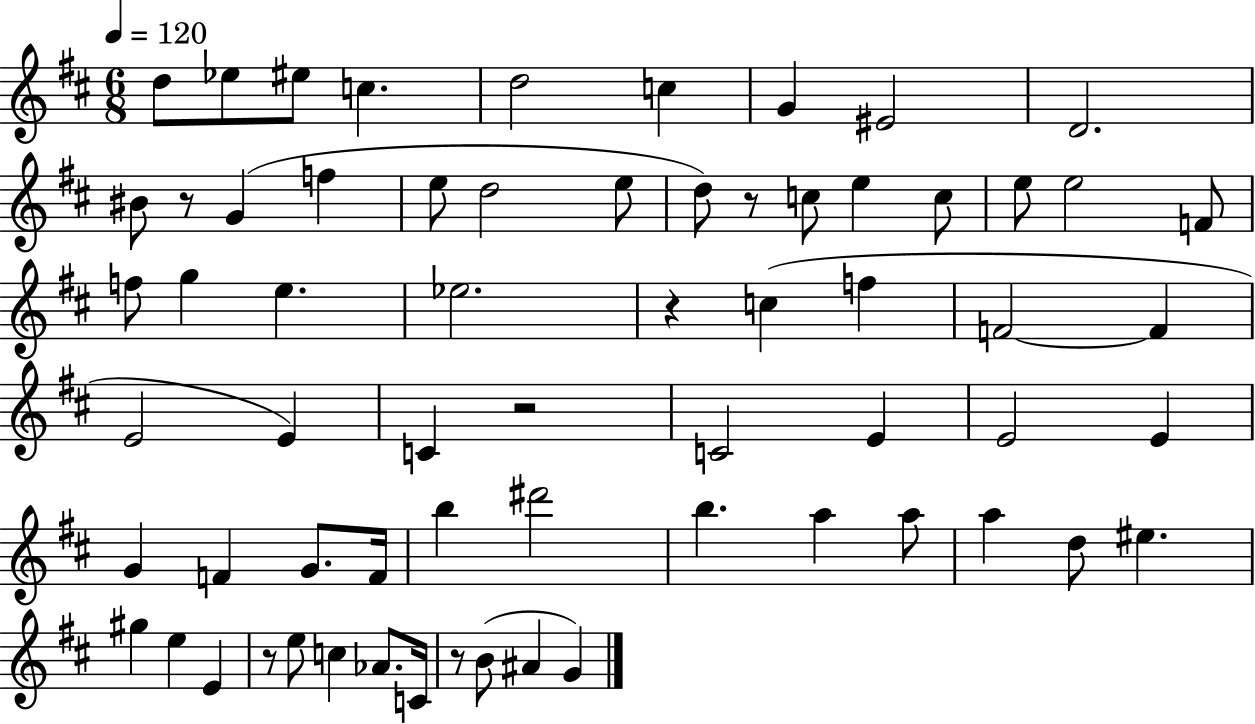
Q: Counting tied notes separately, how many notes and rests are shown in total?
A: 65